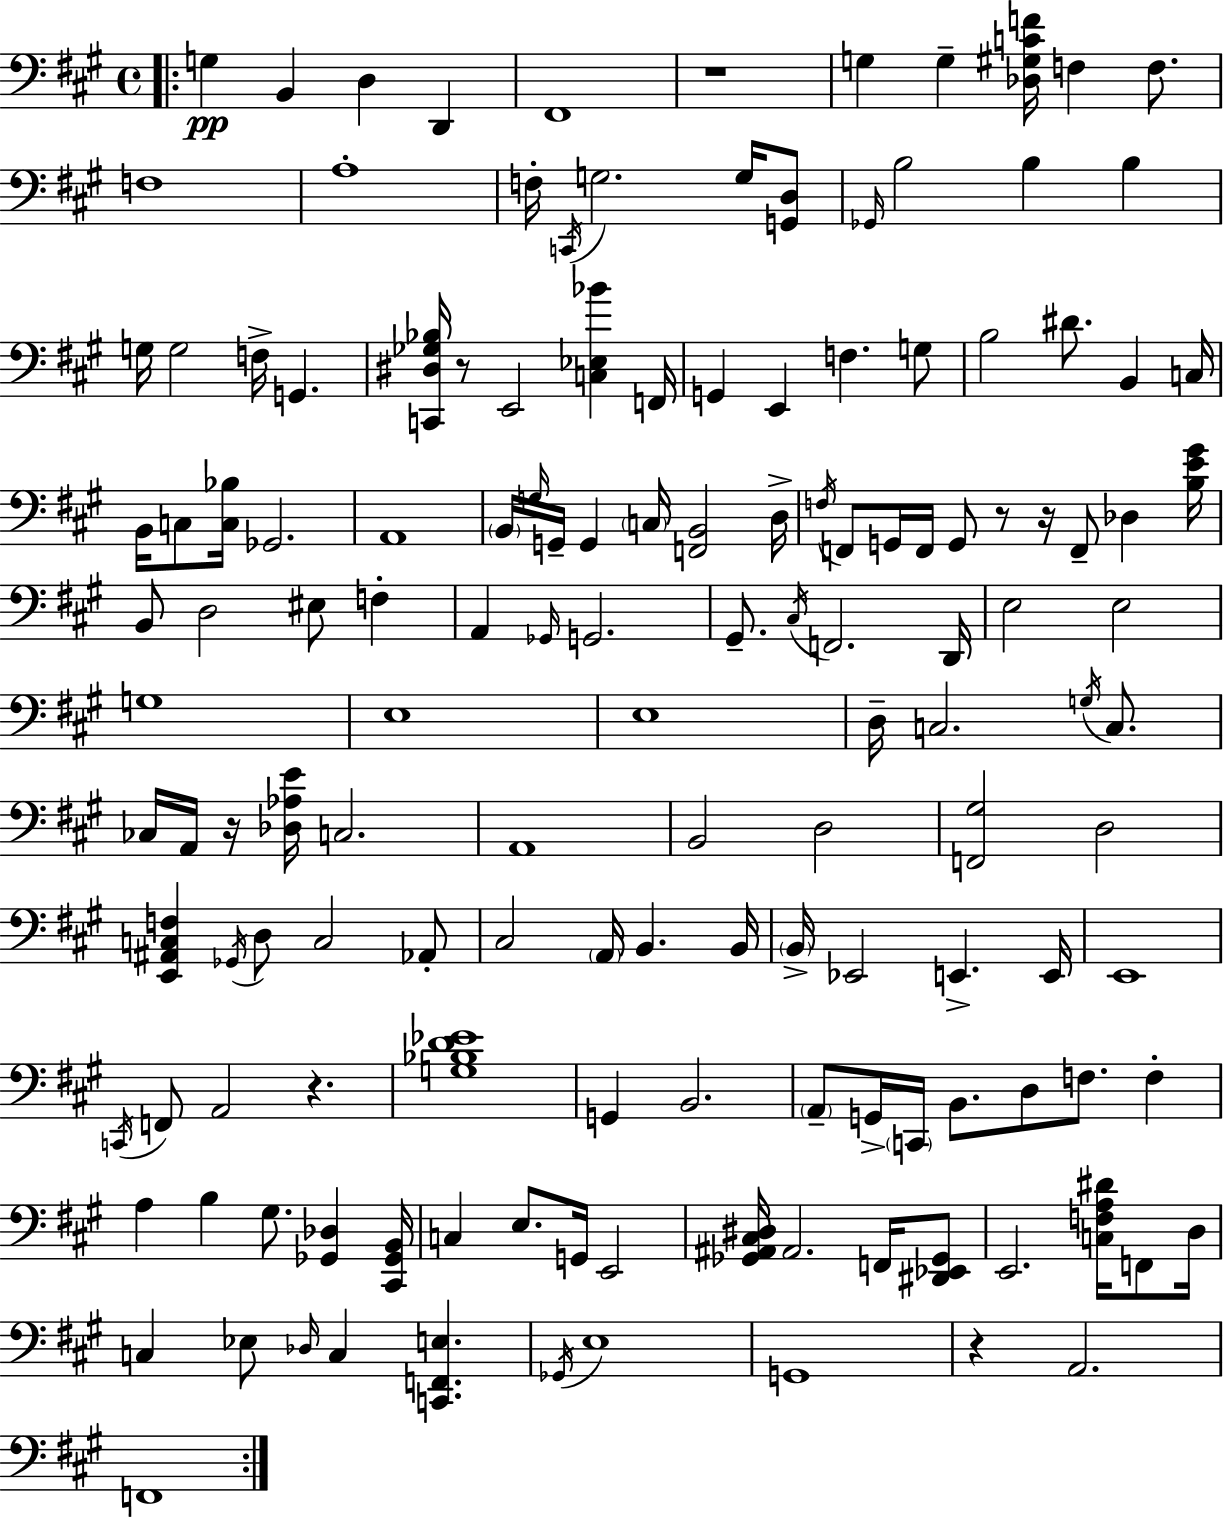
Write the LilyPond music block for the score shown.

{
  \clef bass
  \time 4/4
  \defaultTimeSignature
  \key a \major
  \repeat volta 2 { \bar ".|:" g4\pp b,4 d4 d,4 | fis,1 | r1 | g4 g4-- <des gis c' f'>16 f4 f8. | \break f1 | a1-. | f16-. \acciaccatura { c,16 } g2. g16 <g, d>8 | \grace { ges,16 } b2 b4 b4 | \break g16 g2 f16-> g,4. | <c, dis ges bes>16 r8 e,2 <c ees bes'>4 f,16 | g,4 e,4 f4. g8 | b2 dis'8. b,4 c16 | \break b,16 c8 <c bes>16 ges,2. | a,1 | \parenthesize b,16 \grace { g16 } g,16-- g,4 \parenthesize c16 <f, b,>2 d16-> | \acciaccatura { f16 } f,8 g,16 f,16 g,8 r8 r16 f,8-- des4 <b e' gis'>16 | \break b,8 d2 eis8 f4-. | a,4 \grace { ges,16 } g,2. | gis,8.-- \acciaccatura { cis16 } f,2. d,16 | e2 e2 | \break g1 | e1 | e1 | d16-- c2. \acciaccatura { g16 } c8. | \break ces16 a,16 r16 <des aes e'>16 c2. | a,1 | b,2 d2 | <f, gis>2 d2 | \break <e, ais, c f>4 \acciaccatura { ges,16 } d8 c2 aes,8-. | cis2 \parenthesize a,16 b,4. b,16 | \parenthesize b,16-> ees,2 e,4.-> e,16 | e,1 | \break \acciaccatura { c,16 } f,8 a,2 r4. | <g bes d' ees'>1 | g,4 b,2. | \parenthesize a,8-- g,16-> \parenthesize c,16 b,8. d8 f8. f4-. | \break a4 b4 gis8. <ges, des>4 <cis, ges, b,>16 | c4 e8. g,16 e,2 | <ges, ais, cis dis>16 ais,2. f,16 <dis, ees, ges,>8 | e,2. <c f a dis'>16 f,8 d16 | \break c4 ees8 \grace { des16 } c4 <c, f, e>4. | \acciaccatura { ges,16 } e1 | g,1 | r4 a,2. | \break f,1 | }
}